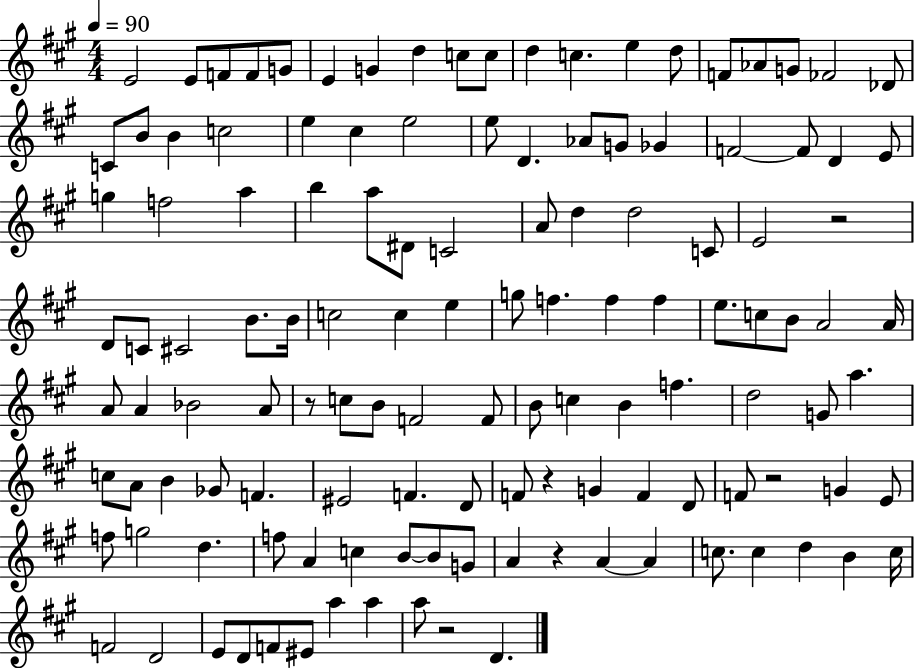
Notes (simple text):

E4/h E4/e F4/e F4/e G4/e E4/q G4/q D5/q C5/e C5/e D5/q C5/q. E5/q D5/e F4/e Ab4/e G4/e Fb4/h Db4/e C4/e B4/e B4/q C5/h E5/q C#5/q E5/h E5/e D4/q. Ab4/e G4/e Gb4/q F4/h F4/e D4/q E4/e G5/q F5/h A5/q B5/q A5/e D#4/e C4/h A4/e D5/q D5/h C4/e E4/h R/h D4/e C4/e C#4/h B4/e. B4/s C5/h C5/q E5/q G5/e F5/q. F5/q F5/q E5/e. C5/e B4/e A4/h A4/s A4/e A4/q Bb4/h A4/e R/e C5/e B4/e F4/h F4/e B4/e C5/q B4/q F5/q. D5/h G4/e A5/q. C5/e A4/e B4/q Gb4/e F4/q. E#4/h F4/q. D4/e F4/e R/q G4/q F4/q D4/e F4/e R/h G4/q E4/e F5/e G5/h D5/q. F5/e A4/q C5/q B4/e B4/e G4/e A4/q R/q A4/q A4/q C5/e. C5/q D5/q B4/q C5/s F4/h D4/h E4/e D4/e F4/e E#4/e A5/q A5/q A5/e R/h D4/q.